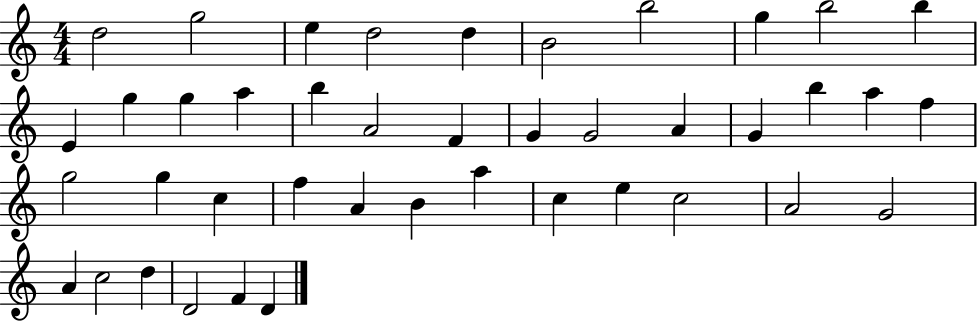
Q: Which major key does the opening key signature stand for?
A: C major